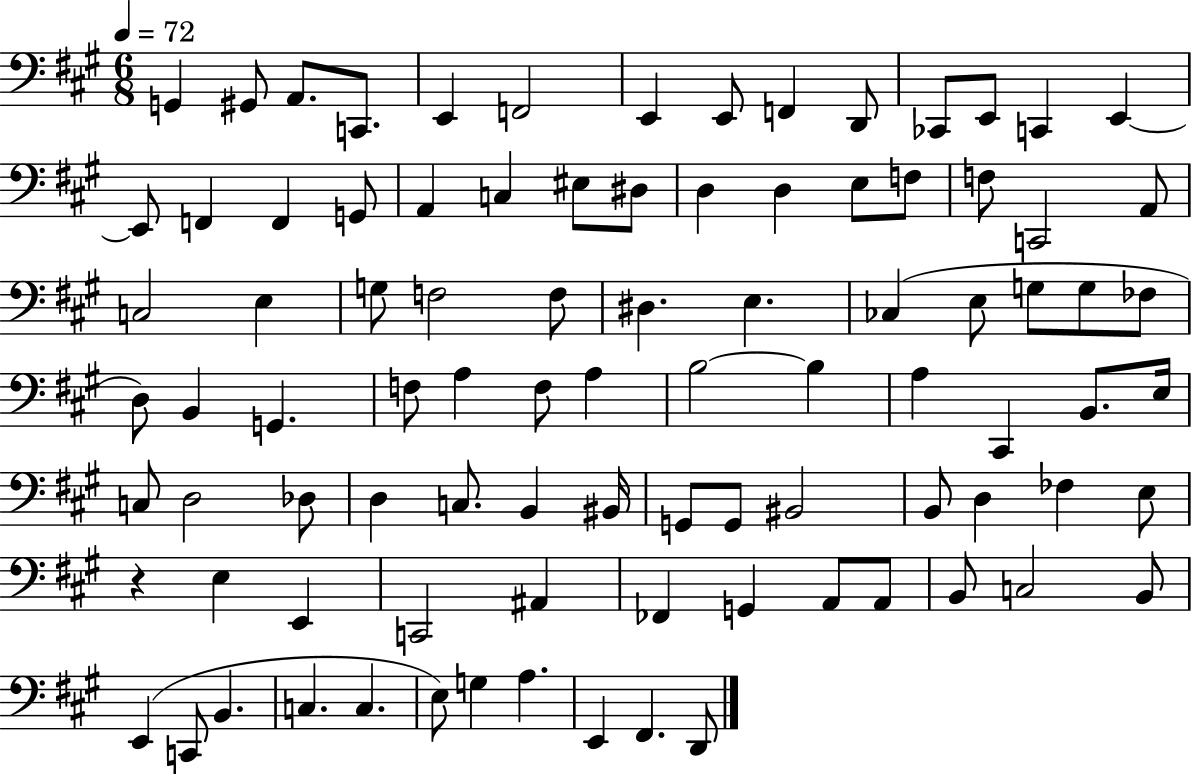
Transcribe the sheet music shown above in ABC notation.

X:1
T:
M:6/8
L:1/8
Q:1/4=72
K:A clef=bass
=G,,2 ^G,, A,,3/2 =C,,3/2 | E,,2 =F,,4 | E,,2 E,, =F,,2 D,, | _C,, E,, =C,,2 E,,2- |
E,, =F,,2 =F,,2 =G,, | A,,2 =C,2 ^E, ^D, | D,2 D,2 E, =F, | =F, =C,,4 A,, |
=C,4 E,2 | =G, =F,4 =F, | ^D,3 E,3 | (_C,2 E, =G, =G, _F, |
D,) B,,2 =G,,3 | =F, A,2 =F, A,2 | B,4- B,2 | A,2 C,,2 B,,3/2 E,/2 |
=C, D,4 _D, | D,2 =C,3/2 B,,2 ^B,,/2 | =G,, =G,, ^B,,4 | B,, D,2 _F,2 E, |
z2 E,2 E,,2 | =C,,4 ^A,,2 | _F,,2 =G,,2 A,, A,, | B,, =C,4 B,, |
(E,,2 =C,, B,,3 | =C,3 =C,3 | E,) =G,2 A,3 | E,,2 F,,3 D,, |]